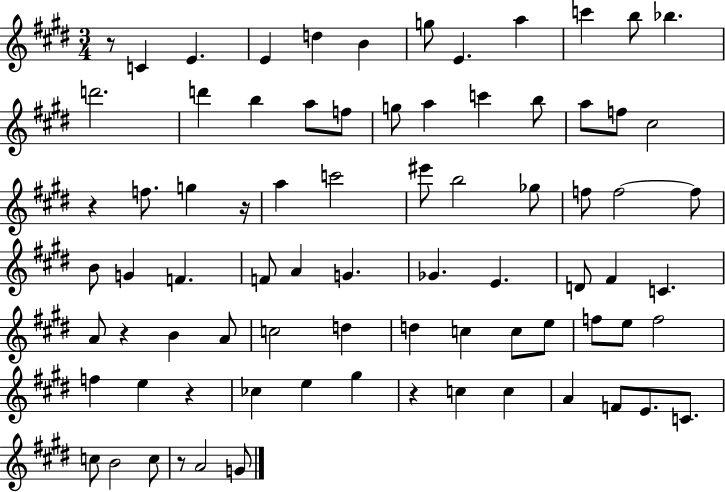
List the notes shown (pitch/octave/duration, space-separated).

R/e C4/q E4/q. E4/q D5/q B4/q G5/e E4/q. A5/q C6/q B5/e Bb5/q. D6/h. D6/q B5/q A5/e F5/e G5/e A5/q C6/q B5/e A5/e F5/e C#5/h R/q F5/e. G5/q R/s A5/q C6/h E#6/e B5/h Gb5/e F5/e F5/h F5/e B4/e G4/q F4/q. F4/e A4/q G4/q. Gb4/q. E4/q. D4/e F#4/q C4/q. A4/e R/q B4/q A4/e C5/h D5/q D5/q C5/q C5/e E5/e F5/e E5/e F5/h F5/q E5/q R/q Cb5/q E5/q G#5/q R/q C5/q C5/q A4/q F4/e E4/e. C4/e. C5/e B4/h C5/e R/e A4/h G4/e